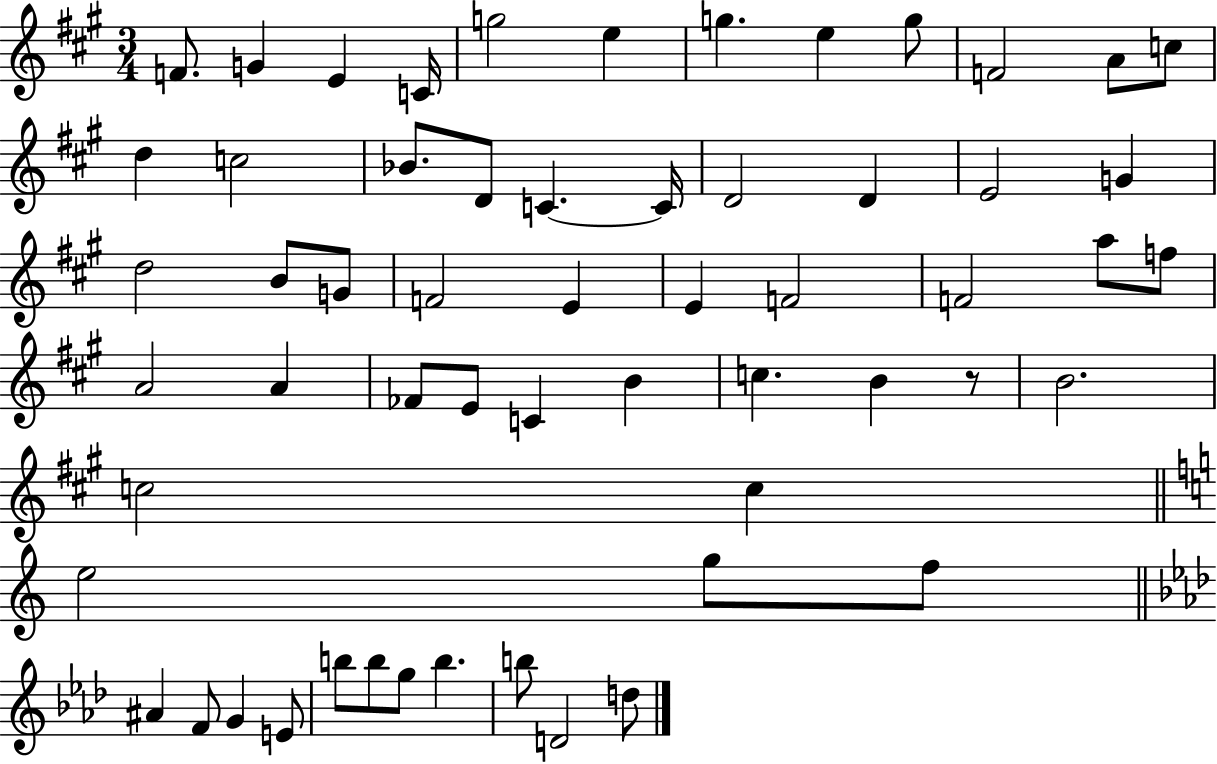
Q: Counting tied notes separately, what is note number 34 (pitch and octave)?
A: A4